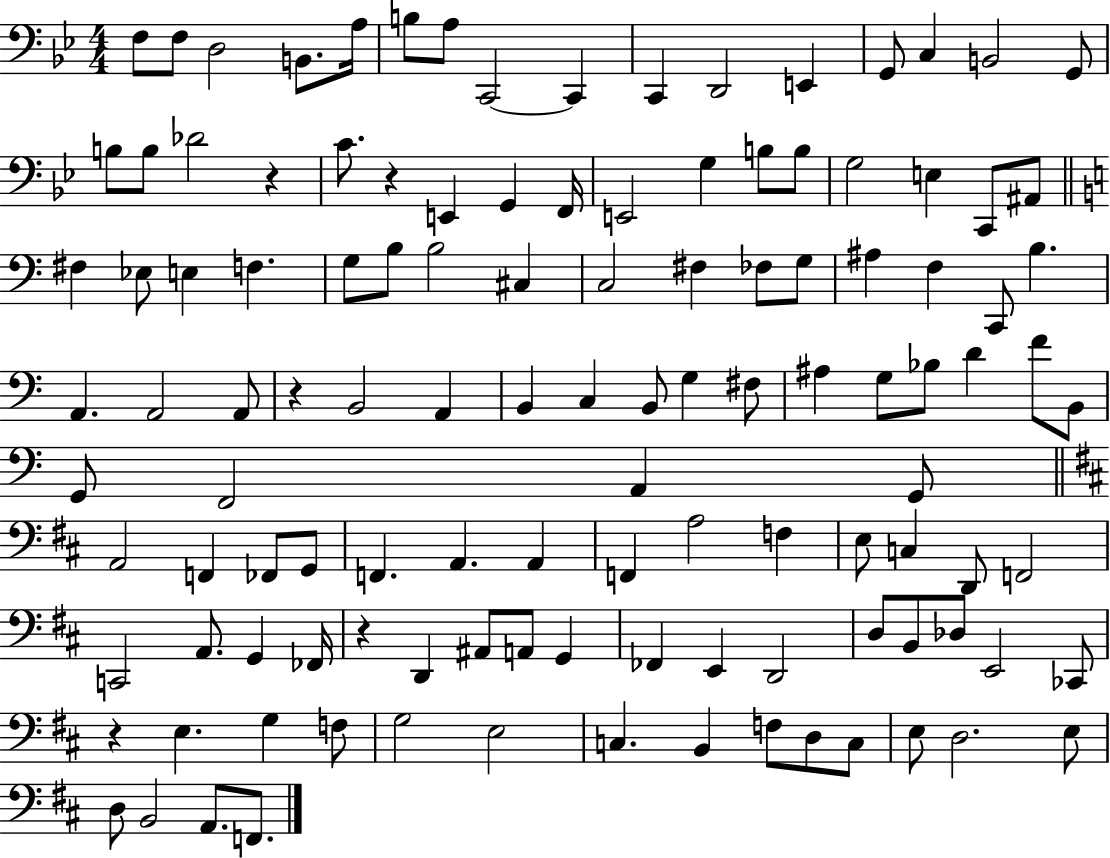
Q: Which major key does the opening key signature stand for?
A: Bb major